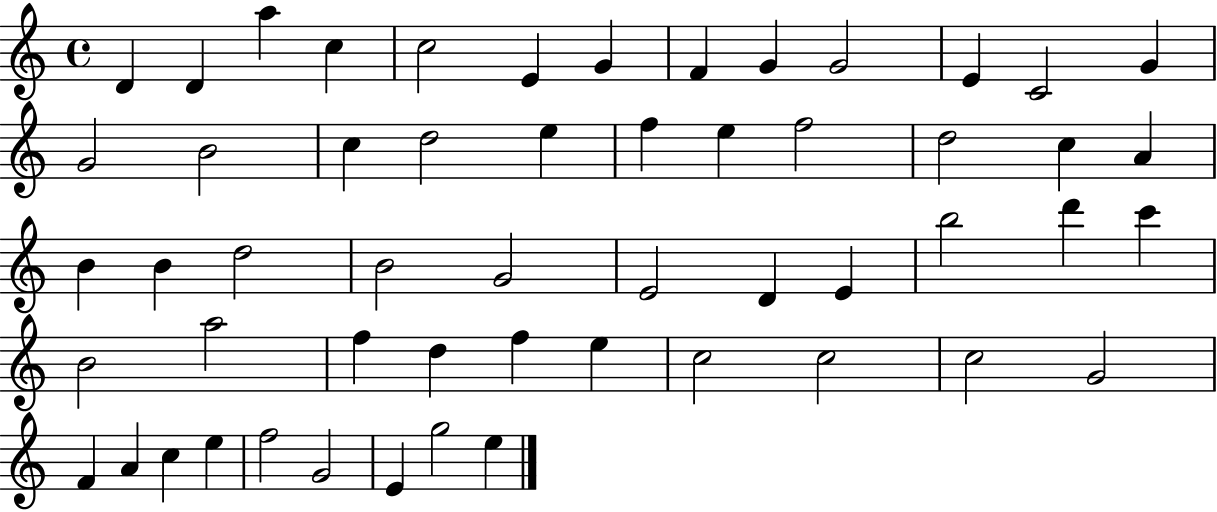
D4/q D4/q A5/q C5/q C5/h E4/q G4/q F4/q G4/q G4/h E4/q C4/h G4/q G4/h B4/h C5/q D5/h E5/q F5/q E5/q F5/h D5/h C5/q A4/q B4/q B4/q D5/h B4/h G4/h E4/h D4/q E4/q B5/h D6/q C6/q B4/h A5/h F5/q D5/q F5/q E5/q C5/h C5/h C5/h G4/h F4/q A4/q C5/q E5/q F5/h G4/h E4/q G5/h E5/q